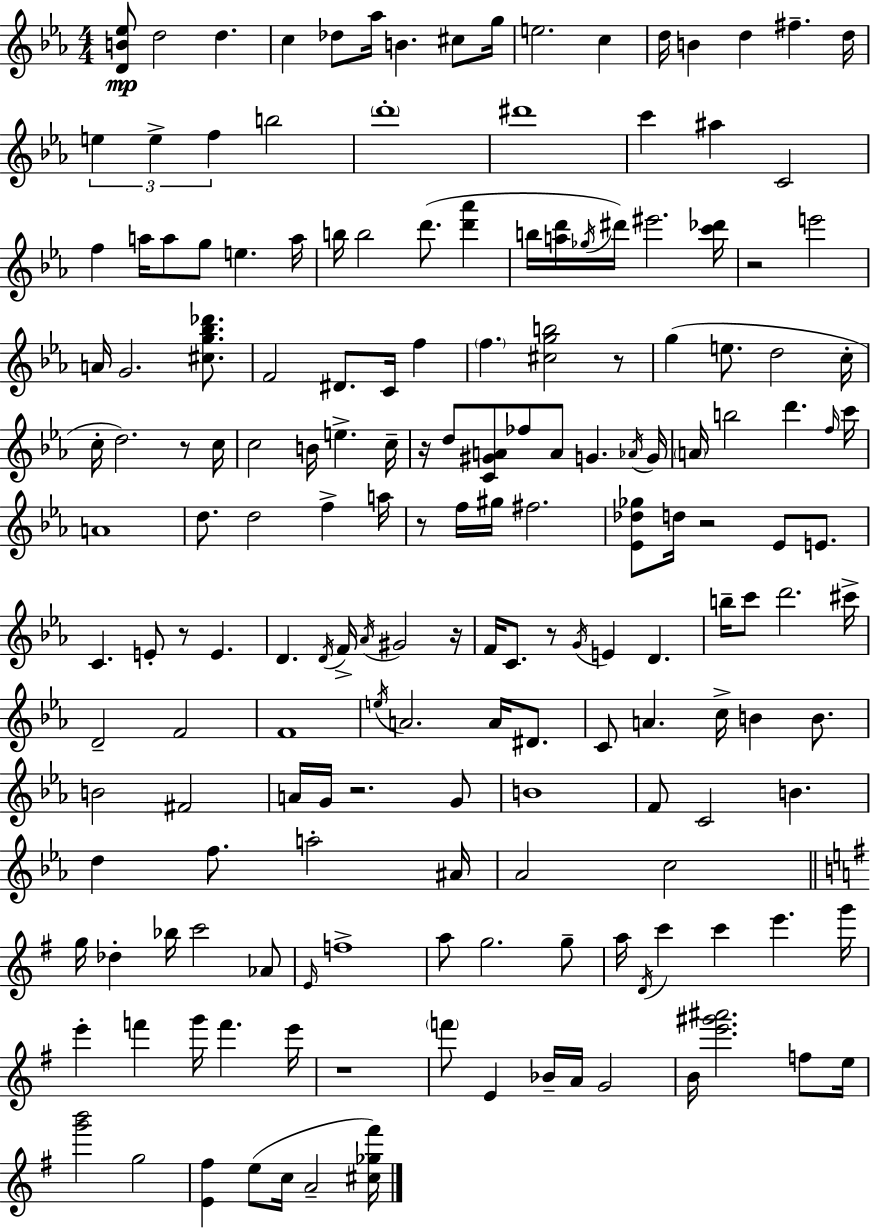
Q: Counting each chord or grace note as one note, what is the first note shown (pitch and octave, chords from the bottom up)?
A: [D4,B4,Eb5]